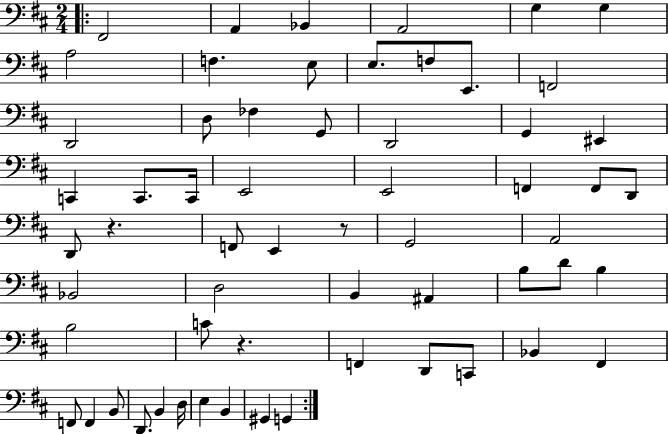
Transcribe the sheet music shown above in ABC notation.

X:1
T:
M:2/4
L:1/8
K:D clef=bass
|: F,,4 | A,,2 _B,,2 | A,,4 | G,2 G,2 |
A,4 | =F,3 E, | E,3/2 =F, E,,3/2 | =F,,4 |
D,,4 | D, _F,2 G,, | D,,4 | G,,2 ^E,,2 |
=C,,2 =C,,3/2 =C,,/2 | E,,4 | E,,4 | =F,,2 =F,, D,, |
D,, z3 | =F,, E,,2 z | G,,4 | A,,4 |
_B,,4 | D,4 | B,,2 ^A,,2 | B, D B,2 |
B,4 | =C z3 | =F,,2 D,, =C,, | _B,,2 F,,2 |
=F,, =F,,2 B,, | D,,3/2 B,,2 D,/2 | E,2 B,,2 | ^G,,2 =G,,2 :|